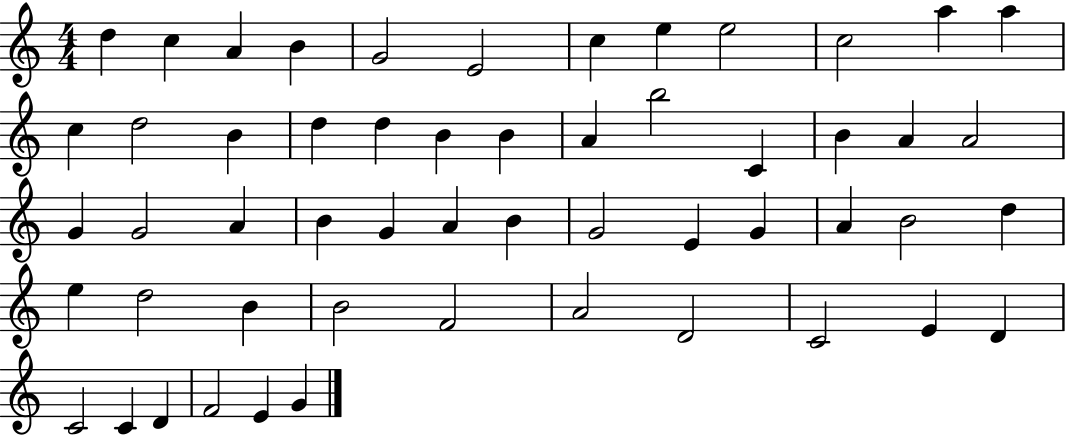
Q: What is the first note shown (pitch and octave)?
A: D5